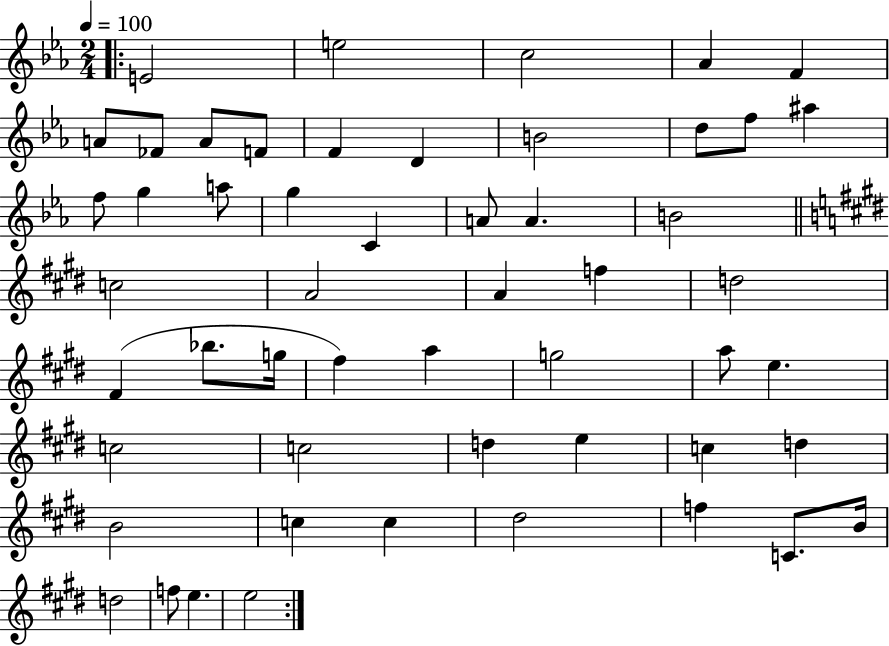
X:1
T:
M:2/4
L:1/8
Q:1/4=100
K:Eb
|: =E4 | =e4 | c4 | A2 F2 |
=A _F =A =F | F2 D2 | =B4 | d f ^a2 |
f g2 =a | g2 C2 | =A =A3 | =B4 ||
K:E
=c4 | A4 | A2 =f2 | =d4 |
(F2 _b3/2 =g/2 | f2) a2 | =g4 | a e3 |
=c4 | =c4 | =d2 e2 | =c2 =d2 |
B4 | =c2 =c2 | d4 | =f2 =C3/2 B/2 |
=d4 | =f e3 | e4 :|